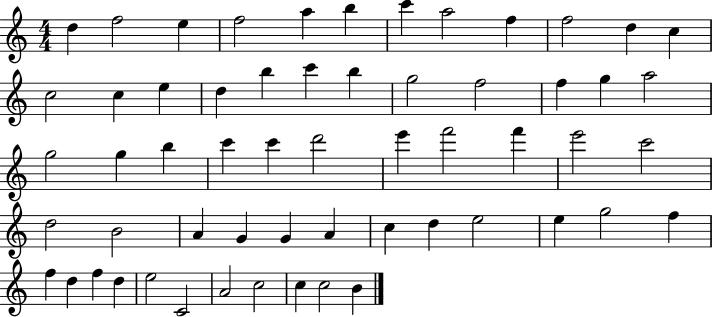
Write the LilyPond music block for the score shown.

{
  \clef treble
  \numericTimeSignature
  \time 4/4
  \key c \major
  d''4 f''2 e''4 | f''2 a''4 b''4 | c'''4 a''2 f''4 | f''2 d''4 c''4 | \break c''2 c''4 e''4 | d''4 b''4 c'''4 b''4 | g''2 f''2 | f''4 g''4 a''2 | \break g''2 g''4 b''4 | c'''4 c'''4 d'''2 | e'''4 f'''2 f'''4 | e'''2 c'''2 | \break d''2 b'2 | a'4 g'4 g'4 a'4 | c''4 d''4 e''2 | e''4 g''2 f''4 | \break f''4 d''4 f''4 d''4 | e''2 c'2 | a'2 c''2 | c''4 c''2 b'4 | \break \bar "|."
}